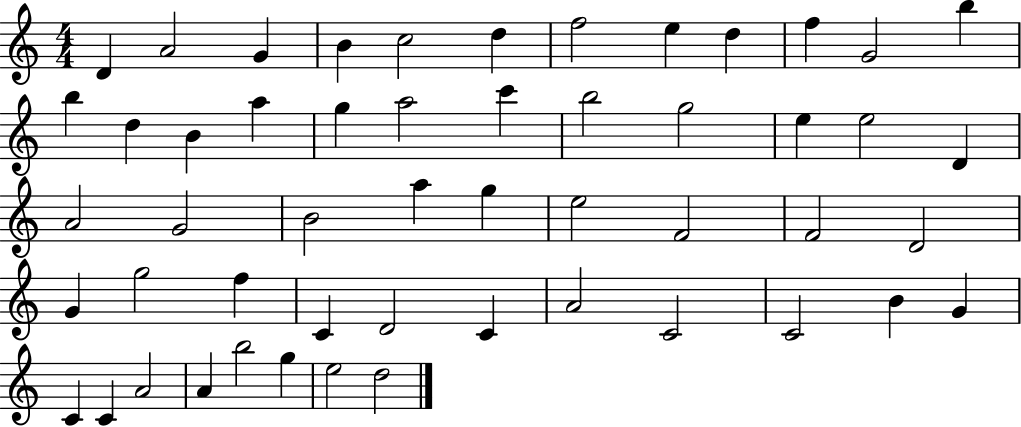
X:1
T:
M:4/4
L:1/8
K:C
D2 A4 G2 | B2 c4 d2 | f4 e2 d2 | f2 G4 b2 |
b2 d2 B2 a2 | g2 a4 c'2 | b4 g4 | e2 e4 D2 |
A4 G4 | B4 a2 g2 | e4 F4 | F4 D4 |
G2 g4 f2 | C2 D4 C2 | A4 C4 | C4 B2 G2 |
C2 C2 A4 | A2 b4 g2 | e4 d4 |]